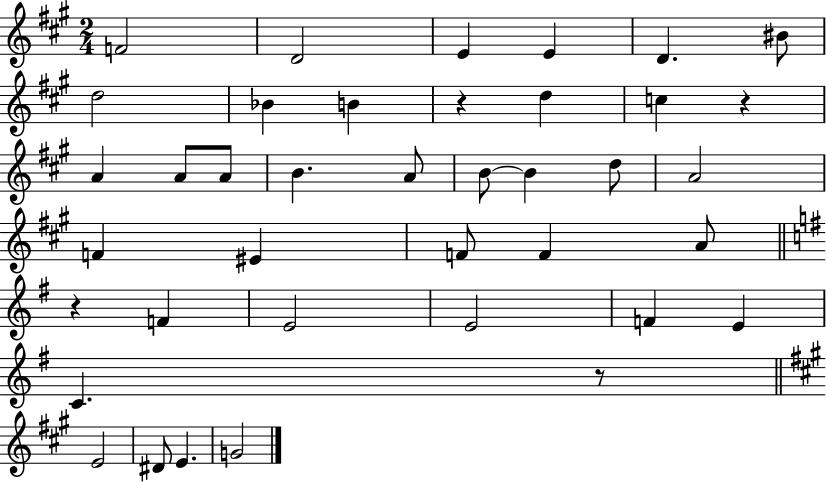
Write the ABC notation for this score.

X:1
T:
M:2/4
L:1/8
K:A
=F4 | D4 | E2 E2 | D3 ^B |
d4 | _B2 =B2 | z2 d2 | =c2 z2 |
A2 A A | B3 A | B- B2 d | A4 |
=F2 ^E2 | =F =F2 A ||
K:Em
z2 =F2 | E4 | E4 | =F2 E2 |
C3 z ||
K:A
E4 | ^D E3 | =G4 |]